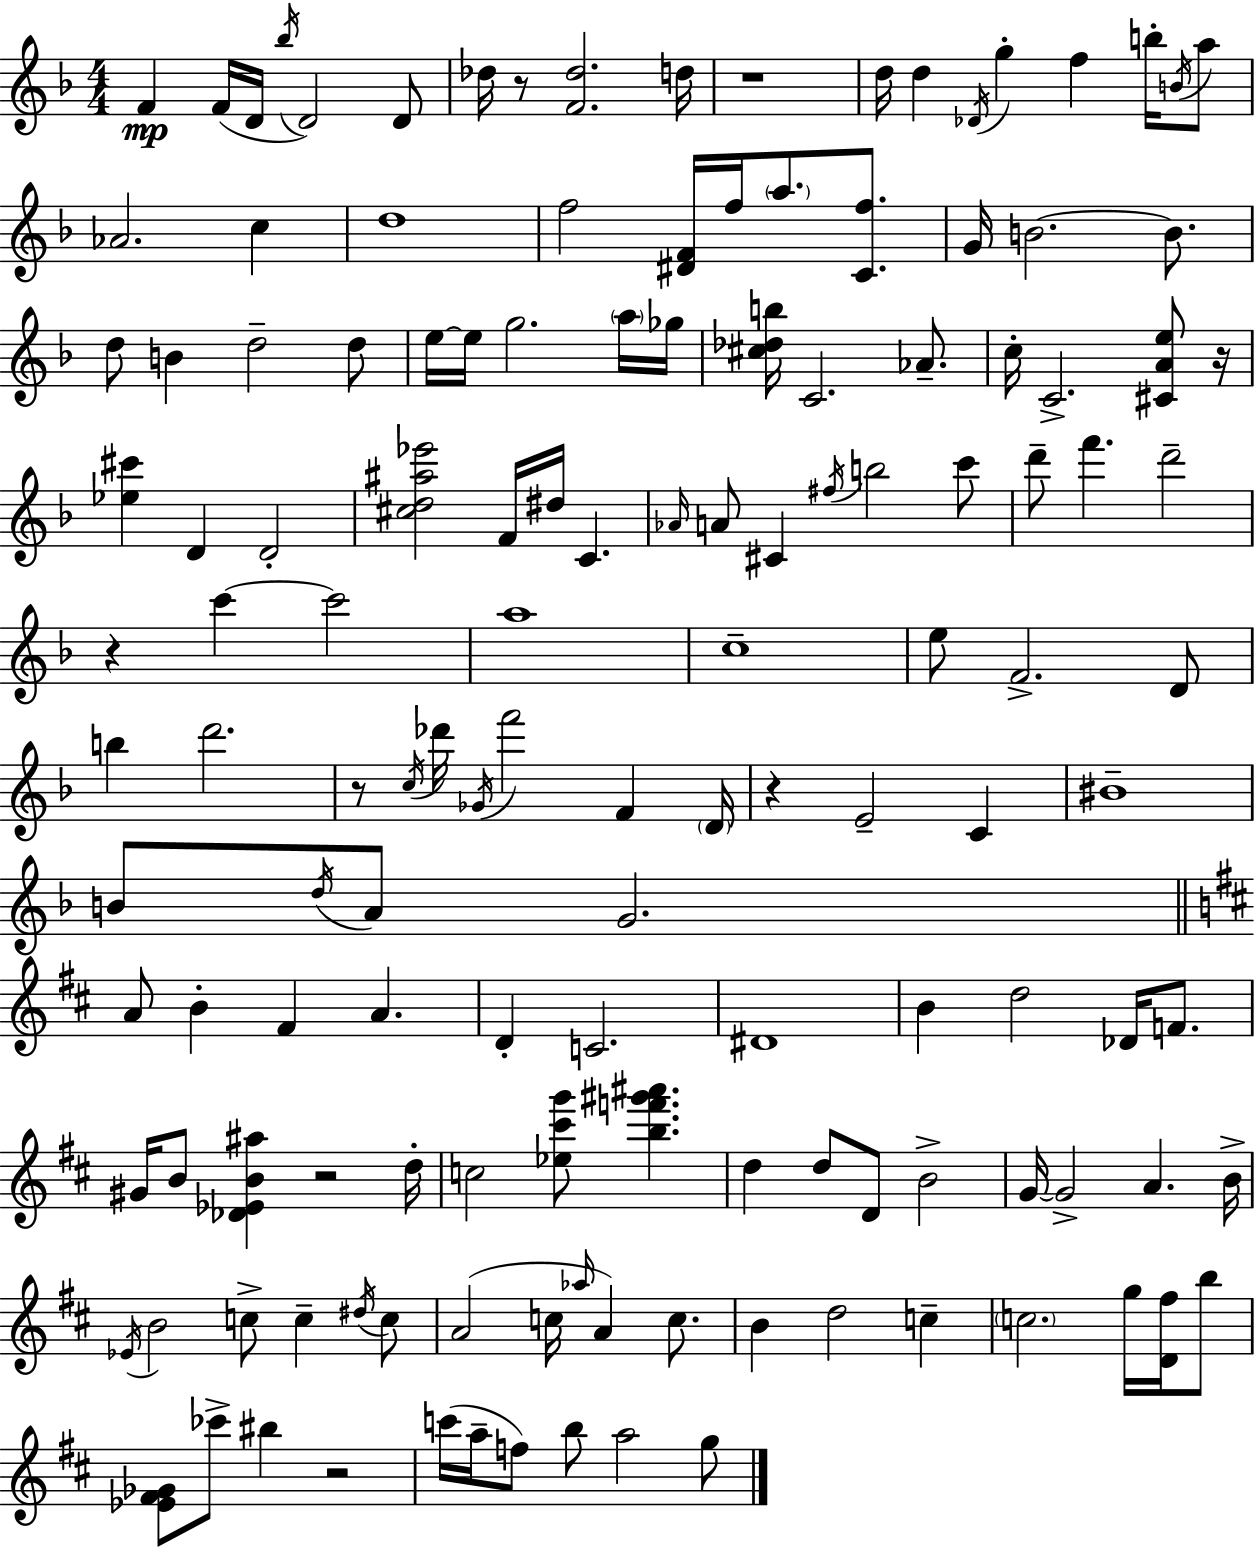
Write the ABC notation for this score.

X:1
T:
M:4/4
L:1/8
K:F
!mp!F2 (F/2 D/2 {/b/2} D4) D | _d/2 z [F_d]6 =d/2 | z8 | d/2 d2 {/_D/2} .g2 f2 .=b/2 {/=B/2} a |
_A6 c2 | d8 | f4 [^DF]/2 f/2 a3/2 [Cf]3/2 | G/2 =B6- =B3/2 |
d =B2 !tenuto!d4 d | e/2- e/2 g6 a/2 _g/2 | [^c_d=b]/2 =C6 !tenuto!_A3/2 | .c/2 !accent!C6 [^CAe] z/2 |
[_e^c']2 D2 .D4 | [^cd^a_e']4 F/2 ^d/2 =C3 | {_A/2} =A ^C2 {/^f/2} =b4 =c' | !tenuto!d' f'3 !tenuto!d'4 |
z2 c'2- c'4 | a8 | !tenuto!c8 | e !accent!F6 D |
=b2 d'6 | z {/c/2} _d'/2 {/_G/2} f'4 F2 =D/2 | z2 !tenuto!E4 C2 | !tenuto!^B8 |
=B {/d/2} A G6 ||
K:D
A .B2 F2 A3 | .D2 =C6 | ^D8 | B2 d4 _D/2 =F3/2 |
^G/2 B [_D_EB^a]2 z4 .=d/2 | =c4 [_e^c'g'] [b=f'^g'^a']3 | d2 d D !accent!B4 | G/2- !accent!G4 A3 !accent!B/2 |
{/_E/2} B4 !accent!=c !tenuto!=c2 {/^d/2} =c | (A4 =c/2 {_a/2} =A2) =c3/2 | B2 d4 !tenuto!=c2 | =c6 g/2 [Df]/2 b |
[_EF_G] !accent!_c' ^b2 z4 | (=c'/2 !tenuto!a/2 =f) b a4 g |]